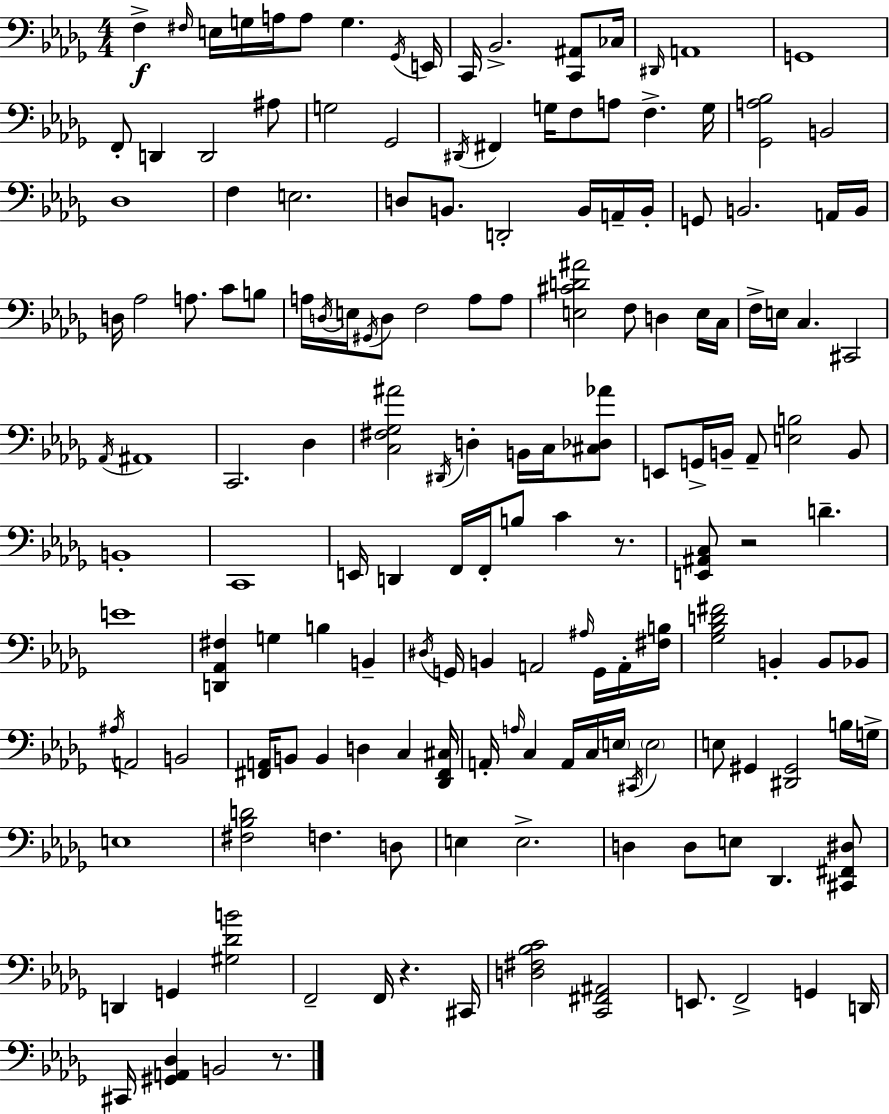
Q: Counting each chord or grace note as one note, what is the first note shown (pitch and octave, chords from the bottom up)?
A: F3